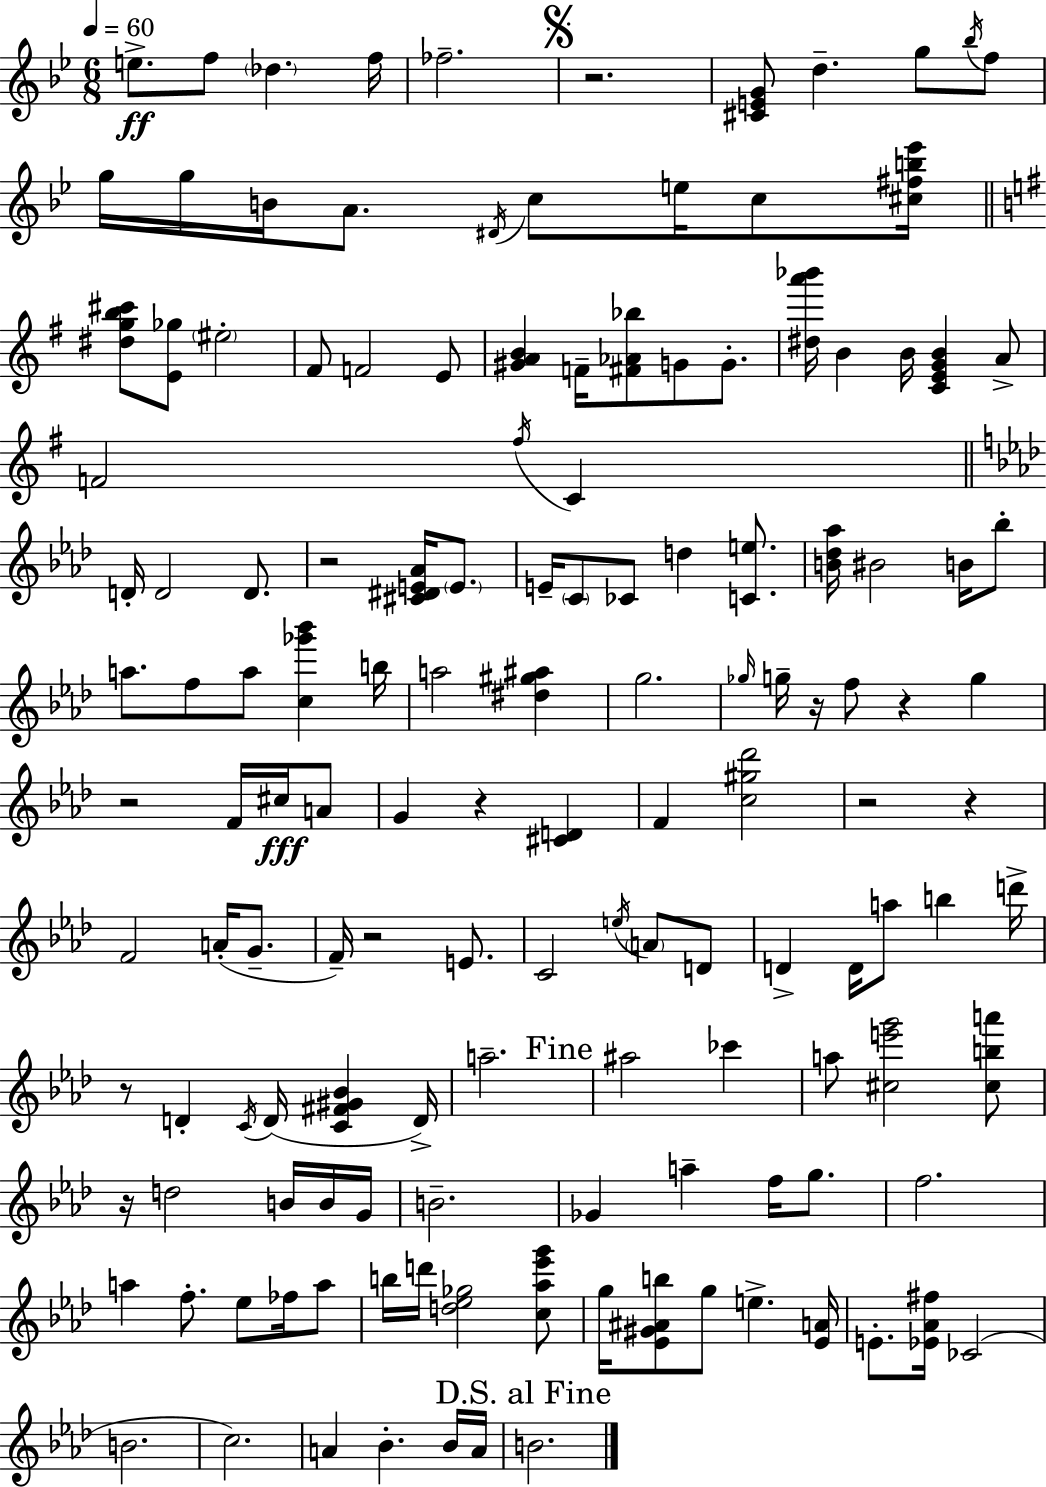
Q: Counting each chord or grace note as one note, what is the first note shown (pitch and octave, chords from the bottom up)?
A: E5